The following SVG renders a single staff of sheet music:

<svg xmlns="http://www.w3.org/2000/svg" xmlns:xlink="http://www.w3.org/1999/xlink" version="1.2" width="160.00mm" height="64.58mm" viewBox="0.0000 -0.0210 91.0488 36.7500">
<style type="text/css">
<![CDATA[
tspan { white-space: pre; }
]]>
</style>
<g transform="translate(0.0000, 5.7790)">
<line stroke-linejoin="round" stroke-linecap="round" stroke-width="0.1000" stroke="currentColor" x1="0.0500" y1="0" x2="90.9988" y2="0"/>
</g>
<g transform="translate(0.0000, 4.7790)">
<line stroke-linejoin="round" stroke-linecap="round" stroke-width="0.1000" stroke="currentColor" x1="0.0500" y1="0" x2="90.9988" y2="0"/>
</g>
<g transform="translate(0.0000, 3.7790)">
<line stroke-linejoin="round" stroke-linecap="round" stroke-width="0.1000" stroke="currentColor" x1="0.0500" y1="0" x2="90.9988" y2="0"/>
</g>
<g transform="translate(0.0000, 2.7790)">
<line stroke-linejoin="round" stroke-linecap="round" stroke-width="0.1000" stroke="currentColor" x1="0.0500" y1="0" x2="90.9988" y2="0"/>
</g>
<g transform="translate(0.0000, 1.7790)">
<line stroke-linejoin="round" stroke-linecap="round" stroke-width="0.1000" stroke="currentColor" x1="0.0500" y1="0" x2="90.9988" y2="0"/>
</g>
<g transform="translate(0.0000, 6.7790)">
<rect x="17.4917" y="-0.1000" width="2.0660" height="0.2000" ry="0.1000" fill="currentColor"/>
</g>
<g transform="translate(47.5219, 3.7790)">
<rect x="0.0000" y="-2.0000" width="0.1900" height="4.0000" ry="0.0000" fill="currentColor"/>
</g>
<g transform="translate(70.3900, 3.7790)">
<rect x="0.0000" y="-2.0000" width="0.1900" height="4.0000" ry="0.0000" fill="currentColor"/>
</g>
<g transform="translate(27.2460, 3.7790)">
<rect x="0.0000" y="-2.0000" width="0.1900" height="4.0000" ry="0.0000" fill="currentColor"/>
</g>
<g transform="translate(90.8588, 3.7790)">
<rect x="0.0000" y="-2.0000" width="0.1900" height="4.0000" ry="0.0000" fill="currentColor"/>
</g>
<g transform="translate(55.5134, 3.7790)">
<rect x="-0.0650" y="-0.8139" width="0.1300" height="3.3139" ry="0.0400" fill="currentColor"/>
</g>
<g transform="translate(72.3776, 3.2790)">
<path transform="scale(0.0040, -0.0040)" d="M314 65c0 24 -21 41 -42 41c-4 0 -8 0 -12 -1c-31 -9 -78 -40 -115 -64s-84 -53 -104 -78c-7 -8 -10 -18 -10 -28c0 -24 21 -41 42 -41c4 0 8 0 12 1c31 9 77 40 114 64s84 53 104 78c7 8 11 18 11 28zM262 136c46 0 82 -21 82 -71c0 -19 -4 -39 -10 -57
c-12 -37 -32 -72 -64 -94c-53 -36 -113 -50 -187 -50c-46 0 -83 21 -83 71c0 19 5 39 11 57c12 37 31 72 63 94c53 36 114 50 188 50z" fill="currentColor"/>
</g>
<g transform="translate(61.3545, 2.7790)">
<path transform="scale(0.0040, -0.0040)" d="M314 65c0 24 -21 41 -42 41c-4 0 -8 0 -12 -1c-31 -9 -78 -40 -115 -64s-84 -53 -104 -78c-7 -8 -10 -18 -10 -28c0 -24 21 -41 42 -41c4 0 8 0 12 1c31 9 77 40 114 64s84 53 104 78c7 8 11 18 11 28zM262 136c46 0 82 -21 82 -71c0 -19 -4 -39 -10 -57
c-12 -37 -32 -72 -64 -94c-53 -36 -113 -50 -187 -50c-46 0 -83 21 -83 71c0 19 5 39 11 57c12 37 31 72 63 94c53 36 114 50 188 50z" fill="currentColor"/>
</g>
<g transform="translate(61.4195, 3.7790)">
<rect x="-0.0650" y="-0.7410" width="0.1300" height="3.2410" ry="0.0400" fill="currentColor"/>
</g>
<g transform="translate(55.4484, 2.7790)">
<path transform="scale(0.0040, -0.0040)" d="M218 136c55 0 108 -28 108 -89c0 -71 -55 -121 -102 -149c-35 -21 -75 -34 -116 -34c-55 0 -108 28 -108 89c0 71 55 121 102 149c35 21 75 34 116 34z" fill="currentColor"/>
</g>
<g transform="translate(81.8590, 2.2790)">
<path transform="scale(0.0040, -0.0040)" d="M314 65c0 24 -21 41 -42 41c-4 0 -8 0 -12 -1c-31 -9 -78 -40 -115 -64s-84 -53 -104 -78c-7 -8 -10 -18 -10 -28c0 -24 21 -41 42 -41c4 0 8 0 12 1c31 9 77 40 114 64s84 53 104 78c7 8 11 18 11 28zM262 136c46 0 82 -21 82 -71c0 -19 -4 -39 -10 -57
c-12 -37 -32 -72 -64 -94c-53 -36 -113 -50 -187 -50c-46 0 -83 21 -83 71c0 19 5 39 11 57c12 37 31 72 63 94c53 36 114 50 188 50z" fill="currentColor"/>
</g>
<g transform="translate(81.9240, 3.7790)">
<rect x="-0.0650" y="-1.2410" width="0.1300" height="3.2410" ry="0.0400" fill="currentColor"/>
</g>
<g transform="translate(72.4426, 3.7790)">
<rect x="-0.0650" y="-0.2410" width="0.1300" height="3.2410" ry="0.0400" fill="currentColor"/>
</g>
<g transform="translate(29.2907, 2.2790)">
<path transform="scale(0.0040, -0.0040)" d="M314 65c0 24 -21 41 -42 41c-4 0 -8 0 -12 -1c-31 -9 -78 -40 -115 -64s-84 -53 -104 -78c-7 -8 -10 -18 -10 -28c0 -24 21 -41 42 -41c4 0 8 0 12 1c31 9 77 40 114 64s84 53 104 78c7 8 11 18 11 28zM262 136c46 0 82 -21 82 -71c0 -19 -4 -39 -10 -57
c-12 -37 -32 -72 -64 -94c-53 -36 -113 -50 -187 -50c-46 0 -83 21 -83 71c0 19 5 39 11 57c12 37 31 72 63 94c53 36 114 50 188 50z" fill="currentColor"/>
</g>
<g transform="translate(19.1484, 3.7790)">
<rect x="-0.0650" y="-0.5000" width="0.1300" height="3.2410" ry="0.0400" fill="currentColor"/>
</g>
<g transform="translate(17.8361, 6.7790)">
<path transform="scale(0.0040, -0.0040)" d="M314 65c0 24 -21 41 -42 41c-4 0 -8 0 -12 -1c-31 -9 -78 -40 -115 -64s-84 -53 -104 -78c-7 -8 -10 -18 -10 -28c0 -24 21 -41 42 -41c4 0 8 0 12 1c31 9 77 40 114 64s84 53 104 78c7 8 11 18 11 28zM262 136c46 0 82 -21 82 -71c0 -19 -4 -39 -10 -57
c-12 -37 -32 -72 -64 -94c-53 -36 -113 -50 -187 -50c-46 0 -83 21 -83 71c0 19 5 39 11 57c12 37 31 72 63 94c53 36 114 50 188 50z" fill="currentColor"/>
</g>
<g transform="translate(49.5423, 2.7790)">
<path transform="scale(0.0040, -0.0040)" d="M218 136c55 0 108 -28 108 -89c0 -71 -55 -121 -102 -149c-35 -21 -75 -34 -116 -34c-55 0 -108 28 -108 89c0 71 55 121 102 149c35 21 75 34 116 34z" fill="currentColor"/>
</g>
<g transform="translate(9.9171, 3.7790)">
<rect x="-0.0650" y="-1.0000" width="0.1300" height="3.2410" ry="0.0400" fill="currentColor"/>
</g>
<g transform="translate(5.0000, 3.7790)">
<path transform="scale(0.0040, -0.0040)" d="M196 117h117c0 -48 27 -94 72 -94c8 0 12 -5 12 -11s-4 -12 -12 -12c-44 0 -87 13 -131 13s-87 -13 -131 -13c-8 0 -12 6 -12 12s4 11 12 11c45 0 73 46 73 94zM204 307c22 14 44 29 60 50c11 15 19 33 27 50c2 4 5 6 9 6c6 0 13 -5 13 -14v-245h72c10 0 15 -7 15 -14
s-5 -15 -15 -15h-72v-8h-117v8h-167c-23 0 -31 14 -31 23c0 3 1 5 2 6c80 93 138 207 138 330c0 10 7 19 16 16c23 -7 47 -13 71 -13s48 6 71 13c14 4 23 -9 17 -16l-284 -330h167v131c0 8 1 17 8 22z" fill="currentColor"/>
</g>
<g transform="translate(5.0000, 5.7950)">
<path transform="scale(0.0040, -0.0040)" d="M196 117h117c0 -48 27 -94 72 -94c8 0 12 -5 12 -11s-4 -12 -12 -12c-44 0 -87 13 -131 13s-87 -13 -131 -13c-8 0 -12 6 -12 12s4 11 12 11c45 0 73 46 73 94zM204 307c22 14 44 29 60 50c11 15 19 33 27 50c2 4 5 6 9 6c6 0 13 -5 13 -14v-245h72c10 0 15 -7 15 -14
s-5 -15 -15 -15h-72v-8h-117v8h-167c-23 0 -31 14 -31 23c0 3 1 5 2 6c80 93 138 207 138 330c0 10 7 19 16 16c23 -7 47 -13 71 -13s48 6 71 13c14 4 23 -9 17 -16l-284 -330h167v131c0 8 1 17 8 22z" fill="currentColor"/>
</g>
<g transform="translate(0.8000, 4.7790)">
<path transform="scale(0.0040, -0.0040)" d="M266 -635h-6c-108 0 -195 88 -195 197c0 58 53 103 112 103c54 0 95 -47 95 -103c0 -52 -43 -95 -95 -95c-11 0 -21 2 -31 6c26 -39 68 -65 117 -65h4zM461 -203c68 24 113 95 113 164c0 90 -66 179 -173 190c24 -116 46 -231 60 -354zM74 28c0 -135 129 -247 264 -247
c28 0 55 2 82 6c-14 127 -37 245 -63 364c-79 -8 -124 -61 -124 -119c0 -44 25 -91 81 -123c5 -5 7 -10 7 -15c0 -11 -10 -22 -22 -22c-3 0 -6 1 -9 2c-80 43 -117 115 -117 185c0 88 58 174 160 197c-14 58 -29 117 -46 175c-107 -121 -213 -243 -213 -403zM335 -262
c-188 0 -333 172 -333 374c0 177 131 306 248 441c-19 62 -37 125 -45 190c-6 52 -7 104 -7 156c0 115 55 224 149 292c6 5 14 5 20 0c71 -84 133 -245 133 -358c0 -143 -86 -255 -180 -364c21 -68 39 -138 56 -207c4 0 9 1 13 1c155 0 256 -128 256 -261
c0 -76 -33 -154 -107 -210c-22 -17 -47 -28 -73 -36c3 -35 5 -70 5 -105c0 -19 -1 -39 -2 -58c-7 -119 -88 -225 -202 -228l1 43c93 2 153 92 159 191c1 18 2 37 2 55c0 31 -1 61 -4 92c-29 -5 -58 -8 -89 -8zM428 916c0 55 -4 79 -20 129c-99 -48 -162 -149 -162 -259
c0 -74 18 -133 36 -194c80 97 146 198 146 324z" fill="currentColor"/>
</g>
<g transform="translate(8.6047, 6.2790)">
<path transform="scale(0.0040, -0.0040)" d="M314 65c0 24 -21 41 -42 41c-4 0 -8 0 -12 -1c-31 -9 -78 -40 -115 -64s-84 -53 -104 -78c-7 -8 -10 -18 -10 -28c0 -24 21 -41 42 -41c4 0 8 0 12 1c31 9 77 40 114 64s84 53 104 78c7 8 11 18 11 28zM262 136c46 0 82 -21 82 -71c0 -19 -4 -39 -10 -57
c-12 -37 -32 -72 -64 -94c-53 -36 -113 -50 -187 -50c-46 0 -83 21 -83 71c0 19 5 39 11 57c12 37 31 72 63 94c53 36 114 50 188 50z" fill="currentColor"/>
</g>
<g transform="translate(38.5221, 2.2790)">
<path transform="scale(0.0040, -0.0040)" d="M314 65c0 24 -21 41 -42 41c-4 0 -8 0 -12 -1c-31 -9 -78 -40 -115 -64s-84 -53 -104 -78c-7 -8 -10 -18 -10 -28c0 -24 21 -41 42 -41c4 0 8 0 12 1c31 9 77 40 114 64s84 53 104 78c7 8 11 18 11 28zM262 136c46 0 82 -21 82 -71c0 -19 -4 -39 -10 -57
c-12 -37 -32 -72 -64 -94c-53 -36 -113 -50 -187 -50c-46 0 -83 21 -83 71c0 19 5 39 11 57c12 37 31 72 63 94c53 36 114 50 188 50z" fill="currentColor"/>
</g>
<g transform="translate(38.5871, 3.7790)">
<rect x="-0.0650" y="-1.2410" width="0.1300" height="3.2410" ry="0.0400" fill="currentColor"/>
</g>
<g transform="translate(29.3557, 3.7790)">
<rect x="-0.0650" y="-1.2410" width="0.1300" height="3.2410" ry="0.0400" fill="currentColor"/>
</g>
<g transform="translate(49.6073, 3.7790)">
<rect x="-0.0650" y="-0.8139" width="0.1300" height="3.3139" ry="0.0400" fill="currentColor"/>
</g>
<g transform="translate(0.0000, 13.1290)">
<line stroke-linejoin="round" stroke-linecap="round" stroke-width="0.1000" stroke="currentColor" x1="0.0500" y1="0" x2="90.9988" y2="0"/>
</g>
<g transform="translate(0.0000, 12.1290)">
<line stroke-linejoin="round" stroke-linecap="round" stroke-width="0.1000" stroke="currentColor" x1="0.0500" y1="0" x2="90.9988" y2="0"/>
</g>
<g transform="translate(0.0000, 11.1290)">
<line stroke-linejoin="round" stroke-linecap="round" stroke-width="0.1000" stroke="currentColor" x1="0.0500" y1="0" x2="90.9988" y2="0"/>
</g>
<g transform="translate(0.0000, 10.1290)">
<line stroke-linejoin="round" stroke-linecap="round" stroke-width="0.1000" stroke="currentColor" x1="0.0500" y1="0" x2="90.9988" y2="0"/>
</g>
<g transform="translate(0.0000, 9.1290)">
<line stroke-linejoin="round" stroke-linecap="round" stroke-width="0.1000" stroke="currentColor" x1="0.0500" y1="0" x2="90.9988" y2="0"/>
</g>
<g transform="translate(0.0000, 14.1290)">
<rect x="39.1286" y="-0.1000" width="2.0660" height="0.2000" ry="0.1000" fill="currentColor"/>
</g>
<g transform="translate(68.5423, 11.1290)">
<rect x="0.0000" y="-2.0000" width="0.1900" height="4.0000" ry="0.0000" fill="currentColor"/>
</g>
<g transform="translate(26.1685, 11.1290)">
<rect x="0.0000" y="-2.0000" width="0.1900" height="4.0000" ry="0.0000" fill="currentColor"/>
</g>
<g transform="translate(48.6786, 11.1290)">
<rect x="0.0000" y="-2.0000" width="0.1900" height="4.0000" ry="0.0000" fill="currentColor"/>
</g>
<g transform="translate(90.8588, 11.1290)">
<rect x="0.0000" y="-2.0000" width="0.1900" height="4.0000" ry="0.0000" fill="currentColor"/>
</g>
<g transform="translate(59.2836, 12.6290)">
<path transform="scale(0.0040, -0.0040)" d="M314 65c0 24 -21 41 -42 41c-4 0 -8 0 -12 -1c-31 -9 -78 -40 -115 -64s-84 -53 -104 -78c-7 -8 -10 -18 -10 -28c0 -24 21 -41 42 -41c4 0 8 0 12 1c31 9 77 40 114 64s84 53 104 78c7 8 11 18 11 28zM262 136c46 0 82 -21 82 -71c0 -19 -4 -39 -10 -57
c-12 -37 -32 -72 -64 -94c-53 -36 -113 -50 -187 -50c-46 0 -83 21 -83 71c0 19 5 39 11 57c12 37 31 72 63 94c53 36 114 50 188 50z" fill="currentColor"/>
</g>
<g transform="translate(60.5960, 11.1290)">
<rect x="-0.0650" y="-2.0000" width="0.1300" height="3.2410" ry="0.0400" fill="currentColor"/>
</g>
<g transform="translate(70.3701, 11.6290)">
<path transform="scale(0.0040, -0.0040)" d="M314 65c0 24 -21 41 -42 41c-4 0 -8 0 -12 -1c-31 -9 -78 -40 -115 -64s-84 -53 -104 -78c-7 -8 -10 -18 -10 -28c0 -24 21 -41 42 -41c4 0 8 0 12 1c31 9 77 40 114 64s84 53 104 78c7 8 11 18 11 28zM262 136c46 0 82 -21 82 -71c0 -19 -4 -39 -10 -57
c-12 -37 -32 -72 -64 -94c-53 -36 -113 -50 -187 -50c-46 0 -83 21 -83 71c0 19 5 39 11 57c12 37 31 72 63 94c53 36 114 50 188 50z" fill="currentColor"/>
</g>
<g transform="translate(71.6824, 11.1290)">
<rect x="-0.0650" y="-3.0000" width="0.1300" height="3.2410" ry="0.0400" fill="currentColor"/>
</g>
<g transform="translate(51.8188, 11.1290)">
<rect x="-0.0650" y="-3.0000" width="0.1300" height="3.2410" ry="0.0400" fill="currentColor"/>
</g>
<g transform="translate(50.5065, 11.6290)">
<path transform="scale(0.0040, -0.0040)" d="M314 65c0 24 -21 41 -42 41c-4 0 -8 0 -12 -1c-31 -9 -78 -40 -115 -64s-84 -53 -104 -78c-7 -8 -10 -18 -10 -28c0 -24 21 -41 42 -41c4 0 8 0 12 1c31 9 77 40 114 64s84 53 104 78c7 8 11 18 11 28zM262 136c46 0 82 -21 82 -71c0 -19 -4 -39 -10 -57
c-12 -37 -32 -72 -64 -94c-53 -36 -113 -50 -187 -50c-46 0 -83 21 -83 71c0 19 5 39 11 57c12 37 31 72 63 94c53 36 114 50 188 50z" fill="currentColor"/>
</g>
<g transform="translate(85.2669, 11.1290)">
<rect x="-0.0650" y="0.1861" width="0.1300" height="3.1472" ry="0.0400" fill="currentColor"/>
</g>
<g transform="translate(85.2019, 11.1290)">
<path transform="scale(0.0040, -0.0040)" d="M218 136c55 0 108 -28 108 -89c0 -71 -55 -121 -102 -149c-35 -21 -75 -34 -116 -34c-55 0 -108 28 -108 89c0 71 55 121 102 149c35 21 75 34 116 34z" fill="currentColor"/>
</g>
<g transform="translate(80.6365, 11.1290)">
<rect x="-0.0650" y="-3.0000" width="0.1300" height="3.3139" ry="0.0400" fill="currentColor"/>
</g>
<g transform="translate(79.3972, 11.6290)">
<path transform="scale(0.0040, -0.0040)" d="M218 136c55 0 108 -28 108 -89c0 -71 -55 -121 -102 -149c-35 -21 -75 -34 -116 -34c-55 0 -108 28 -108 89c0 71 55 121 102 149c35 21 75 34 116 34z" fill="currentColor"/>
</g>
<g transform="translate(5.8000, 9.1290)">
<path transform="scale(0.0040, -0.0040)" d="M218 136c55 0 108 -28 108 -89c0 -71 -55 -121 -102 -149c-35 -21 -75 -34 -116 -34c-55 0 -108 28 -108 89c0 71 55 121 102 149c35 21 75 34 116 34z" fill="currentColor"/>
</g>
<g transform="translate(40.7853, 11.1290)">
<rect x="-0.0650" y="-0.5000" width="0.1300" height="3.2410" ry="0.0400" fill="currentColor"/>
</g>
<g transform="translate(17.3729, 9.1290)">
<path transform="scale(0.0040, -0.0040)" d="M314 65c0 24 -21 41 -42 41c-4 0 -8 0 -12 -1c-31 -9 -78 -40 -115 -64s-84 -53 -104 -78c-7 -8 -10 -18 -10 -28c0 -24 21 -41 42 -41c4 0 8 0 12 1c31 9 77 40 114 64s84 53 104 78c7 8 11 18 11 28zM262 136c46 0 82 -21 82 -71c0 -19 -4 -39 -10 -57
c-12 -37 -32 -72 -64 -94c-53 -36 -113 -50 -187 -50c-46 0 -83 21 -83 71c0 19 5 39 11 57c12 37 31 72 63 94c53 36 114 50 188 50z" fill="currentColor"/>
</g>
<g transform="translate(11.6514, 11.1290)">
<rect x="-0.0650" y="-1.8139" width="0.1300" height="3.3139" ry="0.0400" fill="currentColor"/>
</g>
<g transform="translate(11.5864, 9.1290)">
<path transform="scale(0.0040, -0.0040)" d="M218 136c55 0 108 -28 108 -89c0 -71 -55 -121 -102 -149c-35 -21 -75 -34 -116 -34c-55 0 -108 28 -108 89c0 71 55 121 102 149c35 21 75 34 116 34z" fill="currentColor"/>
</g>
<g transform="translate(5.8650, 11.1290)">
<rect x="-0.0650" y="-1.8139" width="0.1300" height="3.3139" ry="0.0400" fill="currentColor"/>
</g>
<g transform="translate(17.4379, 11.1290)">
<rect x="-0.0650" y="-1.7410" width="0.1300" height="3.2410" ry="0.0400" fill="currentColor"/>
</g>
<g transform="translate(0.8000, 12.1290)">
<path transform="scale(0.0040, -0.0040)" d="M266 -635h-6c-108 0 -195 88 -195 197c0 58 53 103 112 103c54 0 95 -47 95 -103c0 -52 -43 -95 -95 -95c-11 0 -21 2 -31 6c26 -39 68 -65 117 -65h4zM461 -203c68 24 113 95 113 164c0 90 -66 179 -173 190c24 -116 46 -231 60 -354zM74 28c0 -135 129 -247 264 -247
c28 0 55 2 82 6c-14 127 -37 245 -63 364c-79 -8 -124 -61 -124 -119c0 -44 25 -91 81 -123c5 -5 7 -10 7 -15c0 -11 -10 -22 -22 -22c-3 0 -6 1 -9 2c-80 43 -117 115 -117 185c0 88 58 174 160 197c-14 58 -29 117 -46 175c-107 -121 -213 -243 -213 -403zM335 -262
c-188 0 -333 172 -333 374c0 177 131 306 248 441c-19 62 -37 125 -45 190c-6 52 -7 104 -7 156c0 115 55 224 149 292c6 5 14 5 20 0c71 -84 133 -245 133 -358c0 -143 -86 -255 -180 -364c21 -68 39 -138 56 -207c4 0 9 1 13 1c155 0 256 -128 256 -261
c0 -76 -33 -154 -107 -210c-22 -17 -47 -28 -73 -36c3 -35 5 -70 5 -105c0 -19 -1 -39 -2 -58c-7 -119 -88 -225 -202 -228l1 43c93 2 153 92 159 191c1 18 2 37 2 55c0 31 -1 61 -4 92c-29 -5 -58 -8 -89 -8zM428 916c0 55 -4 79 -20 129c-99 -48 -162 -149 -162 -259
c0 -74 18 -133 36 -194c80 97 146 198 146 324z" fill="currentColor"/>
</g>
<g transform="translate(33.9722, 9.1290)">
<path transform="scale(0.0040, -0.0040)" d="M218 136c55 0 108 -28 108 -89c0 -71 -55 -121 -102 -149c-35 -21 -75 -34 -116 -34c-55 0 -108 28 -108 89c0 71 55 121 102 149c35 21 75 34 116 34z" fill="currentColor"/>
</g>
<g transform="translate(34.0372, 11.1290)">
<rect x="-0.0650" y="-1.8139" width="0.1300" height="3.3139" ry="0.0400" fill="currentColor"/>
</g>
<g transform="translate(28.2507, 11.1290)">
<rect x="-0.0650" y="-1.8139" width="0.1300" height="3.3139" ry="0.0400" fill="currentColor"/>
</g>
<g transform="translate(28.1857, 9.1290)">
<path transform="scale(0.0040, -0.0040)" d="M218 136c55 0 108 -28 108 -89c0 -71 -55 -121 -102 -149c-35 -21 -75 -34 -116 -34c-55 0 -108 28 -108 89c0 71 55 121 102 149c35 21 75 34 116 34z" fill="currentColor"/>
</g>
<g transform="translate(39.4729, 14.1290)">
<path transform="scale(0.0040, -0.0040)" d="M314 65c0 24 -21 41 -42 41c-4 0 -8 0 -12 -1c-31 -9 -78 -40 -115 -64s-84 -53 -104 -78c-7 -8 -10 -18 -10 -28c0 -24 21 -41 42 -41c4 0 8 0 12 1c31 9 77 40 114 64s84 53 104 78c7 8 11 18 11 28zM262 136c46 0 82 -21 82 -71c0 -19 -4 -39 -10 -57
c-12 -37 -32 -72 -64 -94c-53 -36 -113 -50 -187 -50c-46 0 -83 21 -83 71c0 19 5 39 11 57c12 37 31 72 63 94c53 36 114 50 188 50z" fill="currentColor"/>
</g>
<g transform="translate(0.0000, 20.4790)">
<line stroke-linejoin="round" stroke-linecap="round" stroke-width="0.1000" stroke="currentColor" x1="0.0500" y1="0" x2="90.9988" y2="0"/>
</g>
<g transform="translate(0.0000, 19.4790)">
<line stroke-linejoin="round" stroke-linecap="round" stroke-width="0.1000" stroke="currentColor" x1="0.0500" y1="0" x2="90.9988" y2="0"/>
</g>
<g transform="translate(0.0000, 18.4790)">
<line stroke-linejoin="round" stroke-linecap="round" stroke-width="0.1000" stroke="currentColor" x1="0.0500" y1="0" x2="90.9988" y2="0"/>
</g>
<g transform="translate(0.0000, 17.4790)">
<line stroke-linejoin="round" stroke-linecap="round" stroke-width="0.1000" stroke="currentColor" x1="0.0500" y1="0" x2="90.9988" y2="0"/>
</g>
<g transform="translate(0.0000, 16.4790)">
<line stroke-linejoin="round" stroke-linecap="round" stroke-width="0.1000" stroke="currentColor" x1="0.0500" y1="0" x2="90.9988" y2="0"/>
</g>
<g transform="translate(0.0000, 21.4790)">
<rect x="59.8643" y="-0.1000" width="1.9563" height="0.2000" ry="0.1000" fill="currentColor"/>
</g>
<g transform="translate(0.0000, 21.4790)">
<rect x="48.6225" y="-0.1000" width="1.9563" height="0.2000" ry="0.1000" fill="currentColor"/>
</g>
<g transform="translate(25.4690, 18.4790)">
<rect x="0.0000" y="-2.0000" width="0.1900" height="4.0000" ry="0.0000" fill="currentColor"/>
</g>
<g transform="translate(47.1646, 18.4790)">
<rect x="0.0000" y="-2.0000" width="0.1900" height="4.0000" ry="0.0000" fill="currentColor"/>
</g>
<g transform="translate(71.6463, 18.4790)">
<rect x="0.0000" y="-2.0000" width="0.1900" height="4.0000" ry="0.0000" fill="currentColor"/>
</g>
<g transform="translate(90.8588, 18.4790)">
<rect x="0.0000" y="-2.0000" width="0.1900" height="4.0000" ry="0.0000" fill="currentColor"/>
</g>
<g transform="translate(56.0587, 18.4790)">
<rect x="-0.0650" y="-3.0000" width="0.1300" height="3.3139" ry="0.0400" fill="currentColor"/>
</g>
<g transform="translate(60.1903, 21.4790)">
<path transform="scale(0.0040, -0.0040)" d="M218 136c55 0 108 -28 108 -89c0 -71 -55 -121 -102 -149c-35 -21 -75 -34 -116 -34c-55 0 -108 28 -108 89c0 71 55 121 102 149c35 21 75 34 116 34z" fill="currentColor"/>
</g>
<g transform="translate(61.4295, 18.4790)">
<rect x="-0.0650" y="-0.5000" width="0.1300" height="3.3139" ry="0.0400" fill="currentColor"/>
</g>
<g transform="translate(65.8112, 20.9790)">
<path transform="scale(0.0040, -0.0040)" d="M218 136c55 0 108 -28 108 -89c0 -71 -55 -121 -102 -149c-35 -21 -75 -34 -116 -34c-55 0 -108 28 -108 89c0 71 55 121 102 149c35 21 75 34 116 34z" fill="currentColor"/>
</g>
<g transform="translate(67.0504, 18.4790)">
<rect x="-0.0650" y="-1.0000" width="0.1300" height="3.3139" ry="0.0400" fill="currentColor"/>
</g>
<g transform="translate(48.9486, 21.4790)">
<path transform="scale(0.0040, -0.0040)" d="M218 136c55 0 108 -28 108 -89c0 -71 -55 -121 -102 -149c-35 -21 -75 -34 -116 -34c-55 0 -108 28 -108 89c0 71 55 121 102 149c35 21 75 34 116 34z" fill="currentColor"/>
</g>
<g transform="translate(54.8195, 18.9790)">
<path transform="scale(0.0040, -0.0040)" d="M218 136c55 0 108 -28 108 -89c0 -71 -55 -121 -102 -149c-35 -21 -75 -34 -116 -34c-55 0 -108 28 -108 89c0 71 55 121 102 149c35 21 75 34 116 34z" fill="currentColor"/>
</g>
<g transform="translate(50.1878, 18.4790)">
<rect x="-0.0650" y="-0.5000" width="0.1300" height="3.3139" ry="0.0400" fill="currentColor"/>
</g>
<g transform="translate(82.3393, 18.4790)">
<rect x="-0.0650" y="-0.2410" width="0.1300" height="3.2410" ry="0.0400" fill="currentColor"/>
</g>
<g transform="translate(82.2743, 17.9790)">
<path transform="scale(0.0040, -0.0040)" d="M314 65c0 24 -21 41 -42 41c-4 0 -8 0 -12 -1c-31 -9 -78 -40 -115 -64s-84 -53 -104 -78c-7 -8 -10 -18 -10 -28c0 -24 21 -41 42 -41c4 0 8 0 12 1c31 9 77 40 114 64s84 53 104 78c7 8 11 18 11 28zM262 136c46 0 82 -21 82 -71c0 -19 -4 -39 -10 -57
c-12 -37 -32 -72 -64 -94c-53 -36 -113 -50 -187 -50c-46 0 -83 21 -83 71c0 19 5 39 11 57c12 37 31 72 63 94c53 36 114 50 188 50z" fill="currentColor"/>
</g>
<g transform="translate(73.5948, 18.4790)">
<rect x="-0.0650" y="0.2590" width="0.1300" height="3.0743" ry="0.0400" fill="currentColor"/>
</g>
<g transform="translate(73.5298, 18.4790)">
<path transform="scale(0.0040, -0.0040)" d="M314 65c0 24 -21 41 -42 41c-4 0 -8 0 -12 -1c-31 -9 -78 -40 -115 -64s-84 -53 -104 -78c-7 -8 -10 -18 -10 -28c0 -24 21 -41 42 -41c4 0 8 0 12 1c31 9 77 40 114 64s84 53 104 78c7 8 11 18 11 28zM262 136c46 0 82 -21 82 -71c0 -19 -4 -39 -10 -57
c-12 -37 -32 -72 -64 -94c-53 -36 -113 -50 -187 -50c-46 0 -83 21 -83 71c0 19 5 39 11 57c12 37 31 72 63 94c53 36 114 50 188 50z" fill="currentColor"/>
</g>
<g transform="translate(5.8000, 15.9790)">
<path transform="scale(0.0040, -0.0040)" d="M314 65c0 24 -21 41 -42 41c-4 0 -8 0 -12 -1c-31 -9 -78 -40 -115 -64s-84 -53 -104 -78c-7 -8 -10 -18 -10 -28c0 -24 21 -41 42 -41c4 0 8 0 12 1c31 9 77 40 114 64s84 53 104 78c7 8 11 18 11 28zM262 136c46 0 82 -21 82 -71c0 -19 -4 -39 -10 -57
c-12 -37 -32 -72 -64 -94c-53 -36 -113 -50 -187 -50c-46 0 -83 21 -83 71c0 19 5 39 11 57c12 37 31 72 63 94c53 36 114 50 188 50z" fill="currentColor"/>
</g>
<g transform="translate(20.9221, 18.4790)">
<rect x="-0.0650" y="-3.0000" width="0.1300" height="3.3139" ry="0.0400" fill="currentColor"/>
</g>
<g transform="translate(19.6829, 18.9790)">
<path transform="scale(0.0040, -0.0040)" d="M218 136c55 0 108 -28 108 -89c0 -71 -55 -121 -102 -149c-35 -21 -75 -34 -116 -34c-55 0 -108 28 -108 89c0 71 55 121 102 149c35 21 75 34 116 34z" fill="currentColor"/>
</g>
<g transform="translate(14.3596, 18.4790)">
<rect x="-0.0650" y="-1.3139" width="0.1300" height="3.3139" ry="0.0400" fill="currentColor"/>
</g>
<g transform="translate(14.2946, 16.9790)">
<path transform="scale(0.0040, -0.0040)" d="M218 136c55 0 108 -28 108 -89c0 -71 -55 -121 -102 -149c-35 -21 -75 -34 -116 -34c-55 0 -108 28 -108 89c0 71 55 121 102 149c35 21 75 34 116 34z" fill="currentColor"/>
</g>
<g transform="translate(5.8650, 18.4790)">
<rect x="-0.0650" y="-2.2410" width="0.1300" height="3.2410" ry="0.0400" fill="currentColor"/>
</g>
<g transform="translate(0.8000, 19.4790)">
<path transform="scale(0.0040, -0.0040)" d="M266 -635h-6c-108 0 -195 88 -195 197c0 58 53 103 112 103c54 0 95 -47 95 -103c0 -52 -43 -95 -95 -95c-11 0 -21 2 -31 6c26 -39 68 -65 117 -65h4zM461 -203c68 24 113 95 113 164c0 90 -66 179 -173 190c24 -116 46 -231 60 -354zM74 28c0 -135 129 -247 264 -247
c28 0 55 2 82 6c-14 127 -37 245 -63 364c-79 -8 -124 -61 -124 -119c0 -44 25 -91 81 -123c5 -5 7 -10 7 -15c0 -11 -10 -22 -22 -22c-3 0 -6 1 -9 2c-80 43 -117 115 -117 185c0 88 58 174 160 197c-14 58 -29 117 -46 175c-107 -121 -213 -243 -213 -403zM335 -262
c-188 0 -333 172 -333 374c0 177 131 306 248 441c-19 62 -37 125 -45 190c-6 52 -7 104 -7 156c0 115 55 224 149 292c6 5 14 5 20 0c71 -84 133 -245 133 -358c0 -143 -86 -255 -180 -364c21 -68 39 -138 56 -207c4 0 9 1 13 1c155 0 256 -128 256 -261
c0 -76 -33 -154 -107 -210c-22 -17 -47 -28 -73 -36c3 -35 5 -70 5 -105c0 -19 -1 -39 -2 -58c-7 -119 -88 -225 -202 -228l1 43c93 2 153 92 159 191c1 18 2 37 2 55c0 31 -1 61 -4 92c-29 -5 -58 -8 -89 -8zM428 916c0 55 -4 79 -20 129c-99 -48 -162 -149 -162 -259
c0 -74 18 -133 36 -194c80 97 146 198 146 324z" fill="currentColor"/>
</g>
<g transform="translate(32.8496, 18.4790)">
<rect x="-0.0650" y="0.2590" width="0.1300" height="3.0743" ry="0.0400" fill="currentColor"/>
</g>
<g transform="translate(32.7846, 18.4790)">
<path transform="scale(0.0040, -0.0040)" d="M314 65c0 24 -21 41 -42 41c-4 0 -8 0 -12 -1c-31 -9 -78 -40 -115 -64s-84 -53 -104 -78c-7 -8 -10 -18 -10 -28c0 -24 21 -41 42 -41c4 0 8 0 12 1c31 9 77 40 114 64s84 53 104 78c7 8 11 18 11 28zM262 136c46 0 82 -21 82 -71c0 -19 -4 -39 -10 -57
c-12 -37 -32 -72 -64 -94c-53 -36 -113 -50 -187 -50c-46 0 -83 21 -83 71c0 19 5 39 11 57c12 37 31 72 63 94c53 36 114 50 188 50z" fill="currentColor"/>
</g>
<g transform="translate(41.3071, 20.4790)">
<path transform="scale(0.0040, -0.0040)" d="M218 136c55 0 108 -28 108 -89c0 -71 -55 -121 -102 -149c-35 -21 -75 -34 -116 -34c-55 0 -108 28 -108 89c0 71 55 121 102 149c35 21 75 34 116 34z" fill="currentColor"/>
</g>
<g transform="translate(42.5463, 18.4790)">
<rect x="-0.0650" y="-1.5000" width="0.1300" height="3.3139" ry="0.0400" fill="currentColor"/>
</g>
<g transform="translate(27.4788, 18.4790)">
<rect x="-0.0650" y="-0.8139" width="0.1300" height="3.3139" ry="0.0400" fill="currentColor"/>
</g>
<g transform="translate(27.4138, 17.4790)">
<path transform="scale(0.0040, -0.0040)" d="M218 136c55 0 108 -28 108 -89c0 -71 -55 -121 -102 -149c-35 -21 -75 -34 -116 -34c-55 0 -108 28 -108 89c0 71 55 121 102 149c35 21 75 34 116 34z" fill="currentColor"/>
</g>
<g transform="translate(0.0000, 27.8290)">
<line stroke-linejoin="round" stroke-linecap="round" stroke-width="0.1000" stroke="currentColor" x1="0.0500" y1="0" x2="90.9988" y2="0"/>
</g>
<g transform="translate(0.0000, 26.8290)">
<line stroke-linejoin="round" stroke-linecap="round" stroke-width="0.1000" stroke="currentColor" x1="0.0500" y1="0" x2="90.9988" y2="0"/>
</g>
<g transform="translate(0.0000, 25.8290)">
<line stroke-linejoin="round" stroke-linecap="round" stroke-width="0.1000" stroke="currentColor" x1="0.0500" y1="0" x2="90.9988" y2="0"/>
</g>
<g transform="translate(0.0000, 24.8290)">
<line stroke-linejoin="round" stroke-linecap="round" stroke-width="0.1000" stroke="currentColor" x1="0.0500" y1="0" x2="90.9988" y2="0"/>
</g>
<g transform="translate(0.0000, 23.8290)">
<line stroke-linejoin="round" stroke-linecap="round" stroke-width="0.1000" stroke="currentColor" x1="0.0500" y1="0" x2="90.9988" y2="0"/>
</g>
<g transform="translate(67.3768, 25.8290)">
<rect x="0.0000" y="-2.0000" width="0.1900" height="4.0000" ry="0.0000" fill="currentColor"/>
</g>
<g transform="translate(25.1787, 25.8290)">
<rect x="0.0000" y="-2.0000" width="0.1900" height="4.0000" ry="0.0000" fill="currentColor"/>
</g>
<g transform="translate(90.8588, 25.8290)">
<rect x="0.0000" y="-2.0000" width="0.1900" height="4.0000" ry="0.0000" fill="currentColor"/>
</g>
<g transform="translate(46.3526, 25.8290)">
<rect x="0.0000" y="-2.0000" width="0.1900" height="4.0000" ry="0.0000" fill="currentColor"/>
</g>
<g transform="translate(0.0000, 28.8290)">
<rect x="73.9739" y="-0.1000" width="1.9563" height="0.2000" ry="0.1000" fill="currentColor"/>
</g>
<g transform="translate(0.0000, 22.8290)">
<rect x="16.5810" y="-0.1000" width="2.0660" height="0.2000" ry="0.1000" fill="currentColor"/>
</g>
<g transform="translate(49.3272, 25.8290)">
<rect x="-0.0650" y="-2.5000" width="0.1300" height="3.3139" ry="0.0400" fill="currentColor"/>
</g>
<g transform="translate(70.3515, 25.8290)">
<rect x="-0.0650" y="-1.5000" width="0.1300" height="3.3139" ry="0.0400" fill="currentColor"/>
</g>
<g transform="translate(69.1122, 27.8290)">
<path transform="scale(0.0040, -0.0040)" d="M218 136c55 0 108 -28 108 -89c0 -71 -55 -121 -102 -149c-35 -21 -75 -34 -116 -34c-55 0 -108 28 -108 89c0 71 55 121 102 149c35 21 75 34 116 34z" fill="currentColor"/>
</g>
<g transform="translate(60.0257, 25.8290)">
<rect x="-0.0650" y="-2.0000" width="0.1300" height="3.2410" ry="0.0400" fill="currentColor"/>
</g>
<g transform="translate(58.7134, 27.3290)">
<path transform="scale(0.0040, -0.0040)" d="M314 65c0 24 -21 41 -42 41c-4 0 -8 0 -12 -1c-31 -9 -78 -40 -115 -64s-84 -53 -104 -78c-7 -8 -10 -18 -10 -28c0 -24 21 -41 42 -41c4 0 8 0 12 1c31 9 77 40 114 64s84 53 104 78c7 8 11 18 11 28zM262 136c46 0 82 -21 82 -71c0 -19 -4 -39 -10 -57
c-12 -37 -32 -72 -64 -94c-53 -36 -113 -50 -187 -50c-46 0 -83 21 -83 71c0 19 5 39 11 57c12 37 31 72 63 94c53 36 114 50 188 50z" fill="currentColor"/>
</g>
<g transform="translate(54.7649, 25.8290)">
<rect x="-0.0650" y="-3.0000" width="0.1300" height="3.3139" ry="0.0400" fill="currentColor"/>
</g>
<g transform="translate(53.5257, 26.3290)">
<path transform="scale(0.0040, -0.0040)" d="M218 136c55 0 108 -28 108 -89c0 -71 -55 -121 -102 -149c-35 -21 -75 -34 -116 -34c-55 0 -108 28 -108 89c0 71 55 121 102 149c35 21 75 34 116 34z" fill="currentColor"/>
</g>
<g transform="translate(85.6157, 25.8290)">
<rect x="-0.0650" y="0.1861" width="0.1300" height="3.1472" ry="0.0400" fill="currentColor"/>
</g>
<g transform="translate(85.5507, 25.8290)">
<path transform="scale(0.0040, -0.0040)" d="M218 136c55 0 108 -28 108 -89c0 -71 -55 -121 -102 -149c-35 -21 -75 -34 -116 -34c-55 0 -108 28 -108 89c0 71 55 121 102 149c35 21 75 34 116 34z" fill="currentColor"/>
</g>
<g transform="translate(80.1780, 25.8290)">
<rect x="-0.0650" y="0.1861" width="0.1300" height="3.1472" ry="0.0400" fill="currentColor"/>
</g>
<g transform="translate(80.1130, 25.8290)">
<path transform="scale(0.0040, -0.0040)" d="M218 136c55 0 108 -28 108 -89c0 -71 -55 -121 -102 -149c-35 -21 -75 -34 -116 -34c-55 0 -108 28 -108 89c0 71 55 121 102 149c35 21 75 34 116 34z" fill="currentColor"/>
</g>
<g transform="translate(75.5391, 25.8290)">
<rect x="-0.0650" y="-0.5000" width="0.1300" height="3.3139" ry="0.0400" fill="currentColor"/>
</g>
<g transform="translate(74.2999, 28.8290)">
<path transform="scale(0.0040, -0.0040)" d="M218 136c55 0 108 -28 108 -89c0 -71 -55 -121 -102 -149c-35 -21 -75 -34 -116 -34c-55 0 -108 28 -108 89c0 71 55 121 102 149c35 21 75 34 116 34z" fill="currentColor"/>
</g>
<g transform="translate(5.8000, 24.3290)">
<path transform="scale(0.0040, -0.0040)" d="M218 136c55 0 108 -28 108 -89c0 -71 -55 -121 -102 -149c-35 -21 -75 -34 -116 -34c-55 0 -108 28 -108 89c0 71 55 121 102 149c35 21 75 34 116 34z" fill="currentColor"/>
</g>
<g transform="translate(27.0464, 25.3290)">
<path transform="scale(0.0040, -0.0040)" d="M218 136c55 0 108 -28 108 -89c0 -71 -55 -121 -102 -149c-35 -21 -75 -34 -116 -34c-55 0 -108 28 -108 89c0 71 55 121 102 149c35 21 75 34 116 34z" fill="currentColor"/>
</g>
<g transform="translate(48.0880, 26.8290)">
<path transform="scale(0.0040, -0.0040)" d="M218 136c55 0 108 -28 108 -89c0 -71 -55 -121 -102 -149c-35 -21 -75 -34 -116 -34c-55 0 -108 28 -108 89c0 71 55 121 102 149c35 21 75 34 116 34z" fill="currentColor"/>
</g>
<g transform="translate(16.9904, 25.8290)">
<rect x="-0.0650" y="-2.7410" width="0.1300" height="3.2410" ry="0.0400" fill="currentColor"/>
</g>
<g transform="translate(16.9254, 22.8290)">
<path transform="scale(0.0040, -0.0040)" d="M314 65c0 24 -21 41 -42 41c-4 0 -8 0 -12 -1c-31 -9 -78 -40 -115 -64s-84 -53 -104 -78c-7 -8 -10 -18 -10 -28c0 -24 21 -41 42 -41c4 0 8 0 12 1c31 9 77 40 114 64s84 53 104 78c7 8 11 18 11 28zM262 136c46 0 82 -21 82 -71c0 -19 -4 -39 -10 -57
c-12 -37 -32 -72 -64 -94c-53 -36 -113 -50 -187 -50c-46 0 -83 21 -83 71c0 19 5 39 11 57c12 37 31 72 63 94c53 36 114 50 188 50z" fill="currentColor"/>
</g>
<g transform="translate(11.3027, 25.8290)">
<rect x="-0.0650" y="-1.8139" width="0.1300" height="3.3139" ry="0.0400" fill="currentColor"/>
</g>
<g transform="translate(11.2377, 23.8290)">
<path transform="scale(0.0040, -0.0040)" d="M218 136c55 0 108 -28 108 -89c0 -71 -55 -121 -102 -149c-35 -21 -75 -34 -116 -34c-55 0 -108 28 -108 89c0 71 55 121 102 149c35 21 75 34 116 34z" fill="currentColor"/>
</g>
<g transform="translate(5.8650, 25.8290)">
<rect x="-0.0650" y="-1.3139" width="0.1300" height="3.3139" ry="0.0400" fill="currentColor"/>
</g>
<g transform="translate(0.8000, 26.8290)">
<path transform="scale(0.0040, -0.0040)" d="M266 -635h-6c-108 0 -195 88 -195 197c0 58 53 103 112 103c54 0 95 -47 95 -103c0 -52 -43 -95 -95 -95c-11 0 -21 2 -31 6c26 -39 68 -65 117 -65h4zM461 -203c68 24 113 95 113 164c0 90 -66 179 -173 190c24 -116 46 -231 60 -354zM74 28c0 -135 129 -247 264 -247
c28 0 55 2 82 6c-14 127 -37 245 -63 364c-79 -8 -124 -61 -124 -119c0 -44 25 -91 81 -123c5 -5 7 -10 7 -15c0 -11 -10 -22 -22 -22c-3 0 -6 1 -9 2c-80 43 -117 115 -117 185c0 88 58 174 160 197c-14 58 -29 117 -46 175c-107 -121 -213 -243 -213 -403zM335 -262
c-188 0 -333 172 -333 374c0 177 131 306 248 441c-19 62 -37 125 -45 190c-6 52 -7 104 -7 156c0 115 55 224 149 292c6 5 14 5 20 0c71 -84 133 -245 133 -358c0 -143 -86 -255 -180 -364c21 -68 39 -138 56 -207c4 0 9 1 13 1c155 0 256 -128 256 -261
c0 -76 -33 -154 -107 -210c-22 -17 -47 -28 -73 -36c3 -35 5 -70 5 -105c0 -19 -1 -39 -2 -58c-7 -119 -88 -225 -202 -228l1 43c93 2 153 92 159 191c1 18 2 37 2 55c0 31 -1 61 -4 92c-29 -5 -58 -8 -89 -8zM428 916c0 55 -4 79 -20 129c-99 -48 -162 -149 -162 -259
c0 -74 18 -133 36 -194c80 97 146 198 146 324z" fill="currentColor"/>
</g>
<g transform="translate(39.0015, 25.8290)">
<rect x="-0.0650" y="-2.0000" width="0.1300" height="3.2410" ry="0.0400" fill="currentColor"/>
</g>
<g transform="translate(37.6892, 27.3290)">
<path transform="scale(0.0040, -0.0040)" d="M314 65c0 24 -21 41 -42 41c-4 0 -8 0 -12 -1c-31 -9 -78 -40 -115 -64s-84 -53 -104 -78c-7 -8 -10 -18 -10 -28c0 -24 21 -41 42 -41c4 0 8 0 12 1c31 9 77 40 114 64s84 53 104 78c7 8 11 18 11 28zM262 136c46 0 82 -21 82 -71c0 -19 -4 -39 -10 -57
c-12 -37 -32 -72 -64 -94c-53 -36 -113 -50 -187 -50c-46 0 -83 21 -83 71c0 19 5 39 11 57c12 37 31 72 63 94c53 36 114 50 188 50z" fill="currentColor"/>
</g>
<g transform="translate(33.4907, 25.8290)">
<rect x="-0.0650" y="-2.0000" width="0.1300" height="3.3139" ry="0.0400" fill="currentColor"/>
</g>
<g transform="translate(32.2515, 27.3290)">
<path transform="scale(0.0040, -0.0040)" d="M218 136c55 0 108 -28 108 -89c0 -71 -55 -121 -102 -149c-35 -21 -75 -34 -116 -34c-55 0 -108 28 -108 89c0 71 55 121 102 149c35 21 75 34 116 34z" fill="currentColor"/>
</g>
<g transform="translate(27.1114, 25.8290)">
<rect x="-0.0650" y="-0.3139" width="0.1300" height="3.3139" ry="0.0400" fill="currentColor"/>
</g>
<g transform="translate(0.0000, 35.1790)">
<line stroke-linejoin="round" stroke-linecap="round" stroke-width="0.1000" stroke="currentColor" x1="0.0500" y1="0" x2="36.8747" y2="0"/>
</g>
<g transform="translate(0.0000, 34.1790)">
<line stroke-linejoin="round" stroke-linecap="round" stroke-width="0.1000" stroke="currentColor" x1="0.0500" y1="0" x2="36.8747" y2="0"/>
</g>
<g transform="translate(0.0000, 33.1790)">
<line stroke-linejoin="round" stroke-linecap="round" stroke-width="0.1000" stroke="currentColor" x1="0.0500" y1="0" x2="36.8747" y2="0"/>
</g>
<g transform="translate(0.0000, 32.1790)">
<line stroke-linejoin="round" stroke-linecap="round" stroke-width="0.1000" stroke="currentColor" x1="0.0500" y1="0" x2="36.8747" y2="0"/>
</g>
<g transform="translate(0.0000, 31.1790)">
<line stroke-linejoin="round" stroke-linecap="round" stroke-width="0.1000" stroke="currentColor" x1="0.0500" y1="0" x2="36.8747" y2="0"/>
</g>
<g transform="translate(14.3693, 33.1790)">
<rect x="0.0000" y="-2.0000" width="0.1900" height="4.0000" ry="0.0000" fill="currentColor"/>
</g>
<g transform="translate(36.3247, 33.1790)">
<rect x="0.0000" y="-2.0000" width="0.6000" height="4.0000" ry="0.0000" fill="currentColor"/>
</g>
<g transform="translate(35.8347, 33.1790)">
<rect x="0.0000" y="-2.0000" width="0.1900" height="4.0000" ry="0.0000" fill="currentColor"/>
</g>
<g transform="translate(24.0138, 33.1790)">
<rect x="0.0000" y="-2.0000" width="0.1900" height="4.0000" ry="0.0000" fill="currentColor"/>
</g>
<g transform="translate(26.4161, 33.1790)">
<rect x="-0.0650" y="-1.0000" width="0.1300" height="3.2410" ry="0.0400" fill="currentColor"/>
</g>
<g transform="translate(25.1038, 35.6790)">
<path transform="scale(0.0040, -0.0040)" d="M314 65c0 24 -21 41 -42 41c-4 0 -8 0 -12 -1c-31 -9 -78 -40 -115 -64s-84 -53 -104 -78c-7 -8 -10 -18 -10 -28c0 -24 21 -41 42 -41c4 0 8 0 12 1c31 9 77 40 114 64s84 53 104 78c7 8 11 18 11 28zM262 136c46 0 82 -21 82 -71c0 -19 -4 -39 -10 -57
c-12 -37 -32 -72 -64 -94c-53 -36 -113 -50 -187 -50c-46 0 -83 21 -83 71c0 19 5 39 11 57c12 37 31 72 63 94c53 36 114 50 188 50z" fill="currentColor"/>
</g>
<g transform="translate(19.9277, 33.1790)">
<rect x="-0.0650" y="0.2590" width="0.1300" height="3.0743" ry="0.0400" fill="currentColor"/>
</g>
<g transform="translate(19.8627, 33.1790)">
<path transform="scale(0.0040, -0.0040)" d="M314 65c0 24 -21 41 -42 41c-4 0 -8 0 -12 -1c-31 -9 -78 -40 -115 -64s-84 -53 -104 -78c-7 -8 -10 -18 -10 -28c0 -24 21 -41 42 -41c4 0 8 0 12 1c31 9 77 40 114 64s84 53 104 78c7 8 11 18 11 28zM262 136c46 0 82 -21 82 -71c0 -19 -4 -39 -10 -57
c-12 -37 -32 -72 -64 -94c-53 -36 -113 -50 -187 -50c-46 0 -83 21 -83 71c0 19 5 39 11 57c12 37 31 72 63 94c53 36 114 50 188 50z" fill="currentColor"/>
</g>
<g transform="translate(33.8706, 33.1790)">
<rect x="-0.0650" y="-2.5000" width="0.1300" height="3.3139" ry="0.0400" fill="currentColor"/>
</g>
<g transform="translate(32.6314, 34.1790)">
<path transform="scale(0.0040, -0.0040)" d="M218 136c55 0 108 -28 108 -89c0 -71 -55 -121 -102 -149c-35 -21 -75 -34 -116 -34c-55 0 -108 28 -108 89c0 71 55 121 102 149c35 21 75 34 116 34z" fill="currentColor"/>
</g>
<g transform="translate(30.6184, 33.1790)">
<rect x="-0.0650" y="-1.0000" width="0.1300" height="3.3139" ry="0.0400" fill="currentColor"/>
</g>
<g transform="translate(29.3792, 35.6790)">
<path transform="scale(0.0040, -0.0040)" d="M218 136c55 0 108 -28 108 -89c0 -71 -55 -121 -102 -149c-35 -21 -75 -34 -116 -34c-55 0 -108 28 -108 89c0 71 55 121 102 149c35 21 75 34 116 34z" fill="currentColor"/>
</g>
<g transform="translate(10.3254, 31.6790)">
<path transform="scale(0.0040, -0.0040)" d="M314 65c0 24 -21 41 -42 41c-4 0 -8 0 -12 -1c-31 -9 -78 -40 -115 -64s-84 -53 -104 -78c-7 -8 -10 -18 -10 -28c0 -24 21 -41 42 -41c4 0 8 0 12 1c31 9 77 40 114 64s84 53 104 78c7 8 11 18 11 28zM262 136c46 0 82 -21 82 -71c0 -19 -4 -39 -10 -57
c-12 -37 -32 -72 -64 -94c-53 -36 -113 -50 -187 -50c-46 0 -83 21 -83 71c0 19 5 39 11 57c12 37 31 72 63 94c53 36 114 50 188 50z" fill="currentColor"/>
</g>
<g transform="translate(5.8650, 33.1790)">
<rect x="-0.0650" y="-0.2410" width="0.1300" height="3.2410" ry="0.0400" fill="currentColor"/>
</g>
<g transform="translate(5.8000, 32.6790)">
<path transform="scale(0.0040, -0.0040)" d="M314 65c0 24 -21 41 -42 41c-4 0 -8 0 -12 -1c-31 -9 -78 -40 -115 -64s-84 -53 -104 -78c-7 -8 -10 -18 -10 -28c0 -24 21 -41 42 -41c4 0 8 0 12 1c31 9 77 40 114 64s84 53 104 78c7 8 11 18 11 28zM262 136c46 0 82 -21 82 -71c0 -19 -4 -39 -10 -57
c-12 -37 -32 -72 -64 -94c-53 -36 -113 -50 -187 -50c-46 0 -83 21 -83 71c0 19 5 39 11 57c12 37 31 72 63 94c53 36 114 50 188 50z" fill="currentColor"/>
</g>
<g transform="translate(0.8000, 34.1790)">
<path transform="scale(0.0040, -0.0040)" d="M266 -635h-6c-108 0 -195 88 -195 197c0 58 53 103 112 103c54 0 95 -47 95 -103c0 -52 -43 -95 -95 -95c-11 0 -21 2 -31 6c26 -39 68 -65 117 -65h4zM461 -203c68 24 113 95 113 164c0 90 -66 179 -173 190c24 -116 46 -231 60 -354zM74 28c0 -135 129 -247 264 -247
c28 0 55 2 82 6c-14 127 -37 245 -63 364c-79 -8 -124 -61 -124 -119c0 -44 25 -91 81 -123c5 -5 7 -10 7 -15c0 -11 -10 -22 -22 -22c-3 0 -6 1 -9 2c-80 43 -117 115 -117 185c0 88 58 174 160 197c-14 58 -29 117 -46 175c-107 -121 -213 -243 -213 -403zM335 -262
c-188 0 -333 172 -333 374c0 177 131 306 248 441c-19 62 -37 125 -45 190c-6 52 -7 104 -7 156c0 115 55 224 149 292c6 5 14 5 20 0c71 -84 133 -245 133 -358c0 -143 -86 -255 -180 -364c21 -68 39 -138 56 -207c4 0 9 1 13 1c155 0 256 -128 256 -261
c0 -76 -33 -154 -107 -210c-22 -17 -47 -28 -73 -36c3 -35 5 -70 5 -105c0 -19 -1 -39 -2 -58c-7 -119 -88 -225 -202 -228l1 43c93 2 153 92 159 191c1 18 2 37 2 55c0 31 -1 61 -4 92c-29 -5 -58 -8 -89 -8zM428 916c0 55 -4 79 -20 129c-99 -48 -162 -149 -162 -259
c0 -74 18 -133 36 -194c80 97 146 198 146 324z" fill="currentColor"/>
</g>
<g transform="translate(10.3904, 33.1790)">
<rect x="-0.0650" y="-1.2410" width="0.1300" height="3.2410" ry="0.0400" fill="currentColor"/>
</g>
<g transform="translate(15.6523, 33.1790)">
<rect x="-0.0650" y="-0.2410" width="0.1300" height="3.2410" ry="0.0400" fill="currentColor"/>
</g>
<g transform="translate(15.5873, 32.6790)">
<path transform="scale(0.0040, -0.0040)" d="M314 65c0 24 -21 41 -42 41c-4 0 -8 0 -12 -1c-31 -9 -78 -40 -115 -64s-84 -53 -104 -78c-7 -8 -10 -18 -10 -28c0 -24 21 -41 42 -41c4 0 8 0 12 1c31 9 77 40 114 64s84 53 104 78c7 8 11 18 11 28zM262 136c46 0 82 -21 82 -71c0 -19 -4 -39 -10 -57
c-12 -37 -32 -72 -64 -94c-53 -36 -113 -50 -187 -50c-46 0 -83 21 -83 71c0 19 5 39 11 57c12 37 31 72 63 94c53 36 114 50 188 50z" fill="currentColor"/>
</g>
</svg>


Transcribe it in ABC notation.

X:1
T:
M:4/4
L:1/8
K:C
D4 C4 | e4 e4 | d2 d2 d4 | c4 e4 |
f2 f2 f4 | f2 f2 C4 | A4 F4 | A4 A2 B2 |
g4 e2 A2 | d2 B4 E2 | C2 A2 C2 D2 | B4 c4 |
e2 f2 a4 | c2 F2 F4 | G2 A2 F4 | E2 C2 B2 B2 |
c4 e4 | c4 B4 | D4 D2 G2 |]